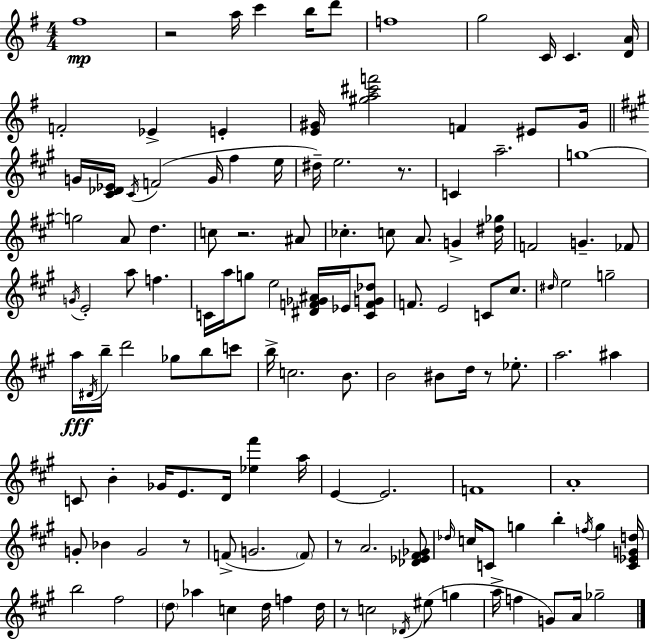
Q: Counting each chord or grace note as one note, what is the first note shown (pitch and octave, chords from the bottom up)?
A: F#5